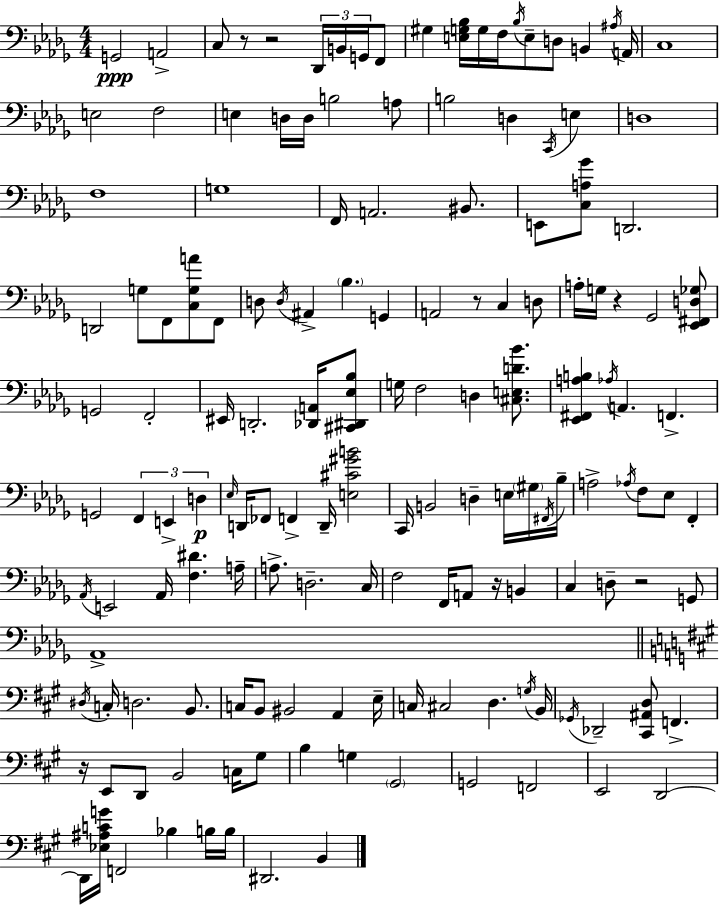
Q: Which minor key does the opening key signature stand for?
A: Bb minor